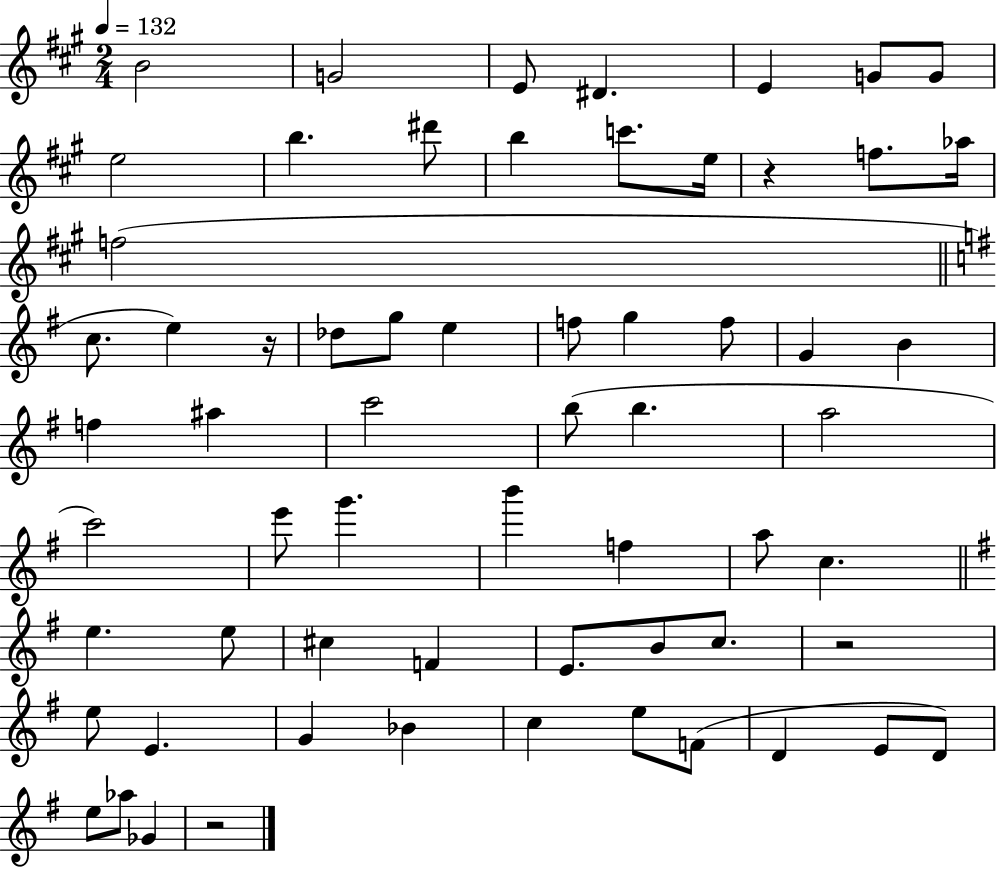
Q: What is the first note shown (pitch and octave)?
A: B4